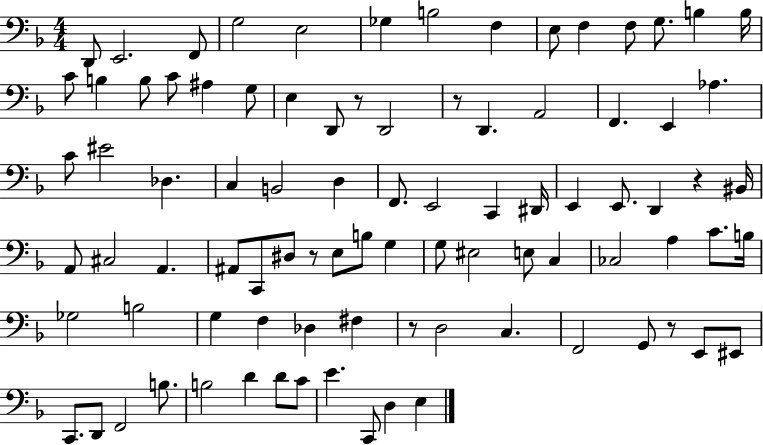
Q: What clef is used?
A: bass